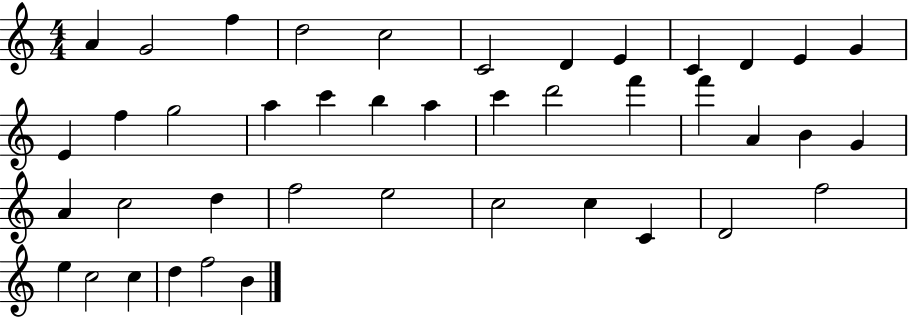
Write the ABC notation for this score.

X:1
T:
M:4/4
L:1/8
K:C
A2 G4 f2 | d4 c4 | C4 D2 E2 | C2 D2 E2 G2 |
E2 f2 g4 | a2 c'2 b2 a2 | c'2 d'4 f'2 | f'2 A2 B2 G2 |
A2 c4 d2 | f4 e4 | c4 c2 C2 | D4 f4 |
e2 c4 c2 | d2 f4 B2 |]